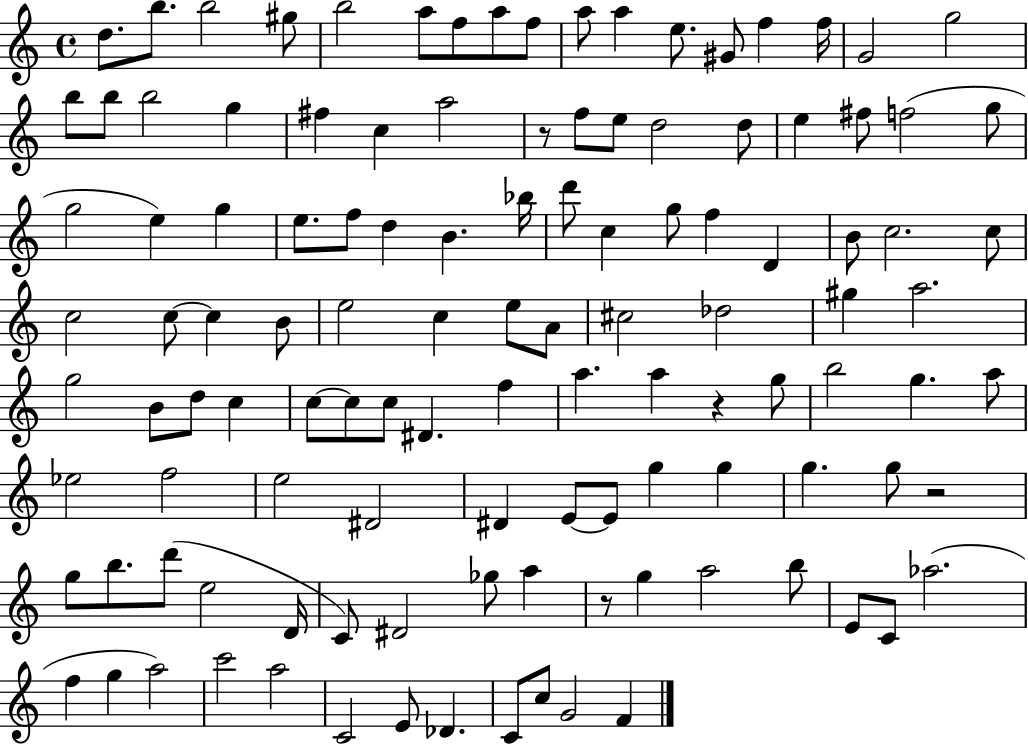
D5/e. B5/e. B5/h G#5/e B5/h A5/e F5/e A5/e F5/e A5/e A5/q E5/e. G#4/e F5/q F5/s G4/h G5/h B5/e B5/e B5/h G5/q F#5/q C5/q A5/h R/e F5/e E5/e D5/h D5/e E5/q F#5/e F5/h G5/e G5/h E5/q G5/q E5/e. F5/e D5/q B4/q. Bb5/s D6/e C5/q G5/e F5/q D4/q B4/e C5/h. C5/e C5/h C5/e C5/q B4/e E5/h C5/q E5/e A4/e C#5/h Db5/h G#5/q A5/h. G5/h B4/e D5/e C5/q C5/e C5/e C5/e D#4/q. F5/q A5/q. A5/q R/q G5/e B5/h G5/q. A5/e Eb5/h F5/h E5/h D#4/h D#4/q E4/e E4/e G5/q G5/q G5/q. G5/e R/h G5/e B5/e. D6/e E5/h D4/s C4/e D#4/h Gb5/e A5/q R/e G5/q A5/h B5/e E4/e C4/e Ab5/h. F5/q G5/q A5/h C6/h A5/h C4/h E4/e Db4/q. C4/e C5/e G4/h F4/q